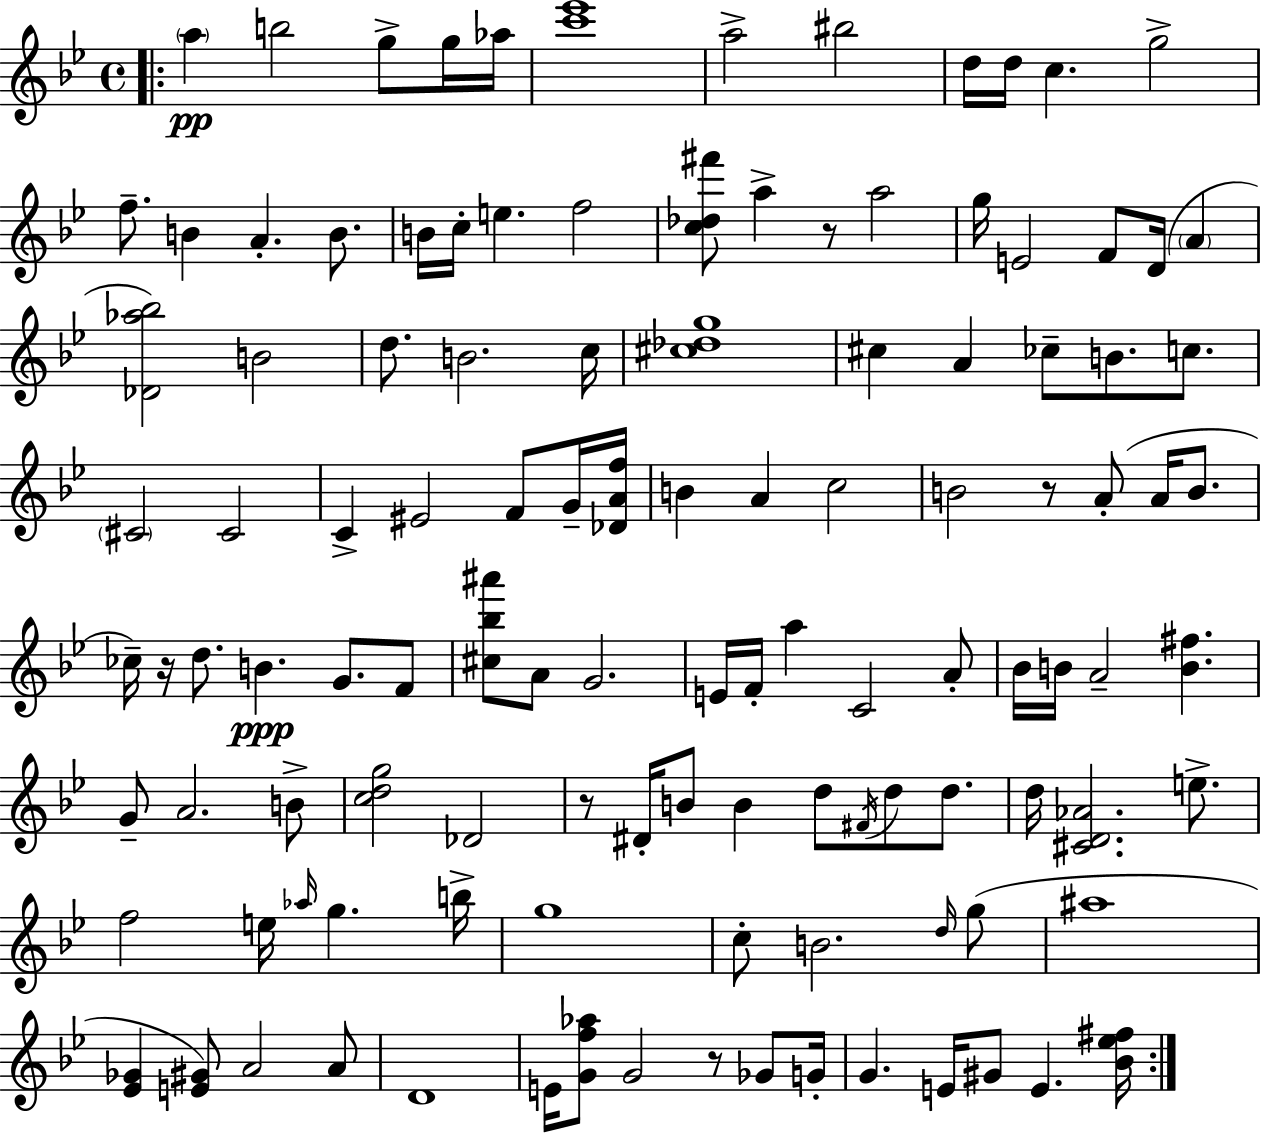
X:1
T:
M:C
L:1/8
K:Bb
|: !pp!a2 =b4 !accent!g g/2 _a/2 | [c'e']8 | !accent!a4 ^b4 | d/2 d/2 c3 !accent!g4 |
!tenuto!f3/2 =B2 .A3 =B3/2 | =B/2 .c/2 =e3 f4 | [c_d^f'] !accent!a2 z a4 | g/2 =E4 F (D/2 A2 |
[_D_ab]4) =B4 | d3/2 =B6 c/2 | [^c_dg]8 | ^c2 A2 !tenuto!_c =B3/2 =c3/2 |
^C4 ^C4 | !accent!C2 ^E4 F !tenuto!G/2 [_DAf]/2 | =B2 A2 c4 | =B4 z (.A A/2 =B3/2 |
!tenuto!_c/2) z/2 d3/2 !ppp!=B3 G3/2 F | [^cb^a'] =A G6 | =E/2 .F/2 a2 C4 .A | B/2 =B/2 !tenuto!A4 [=B^f]3 |
!tenuto!G A6 !accent!=B | [cdg]4 _D4 | z .^D/2 =B =B2 =d {/^F/2} =d =d3/2 | d/2 [^CD_A]6 !accent!=e3/2 |
f4 =e/2 {_a/2} g3 !accent!=b/2 | g8 | .c =B6 {d/2} (g | ^a8 |
[E_G]2 [=E^G]) A4 A | D8 | =E/2 [Gf_a] G4 z _G .=G/2 | G3 =E/2 ^G =E3 [B_e^f]/2 :|